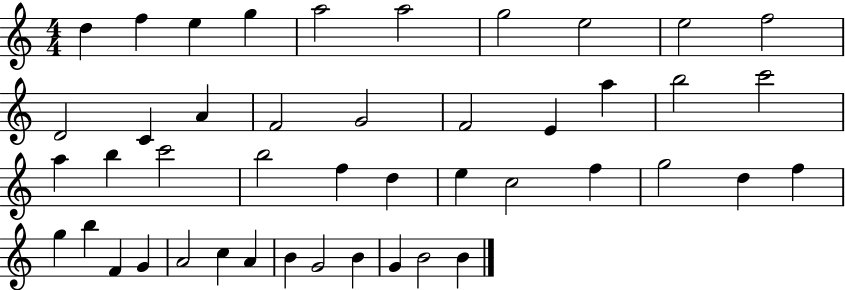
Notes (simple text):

D5/q F5/q E5/q G5/q A5/h A5/h G5/h E5/h E5/h F5/h D4/h C4/q A4/q F4/h G4/h F4/h E4/q A5/q B5/h C6/h A5/q B5/q C6/h B5/h F5/q D5/q E5/q C5/h F5/q G5/h D5/q F5/q G5/q B5/q F4/q G4/q A4/h C5/q A4/q B4/q G4/h B4/q G4/q B4/h B4/q